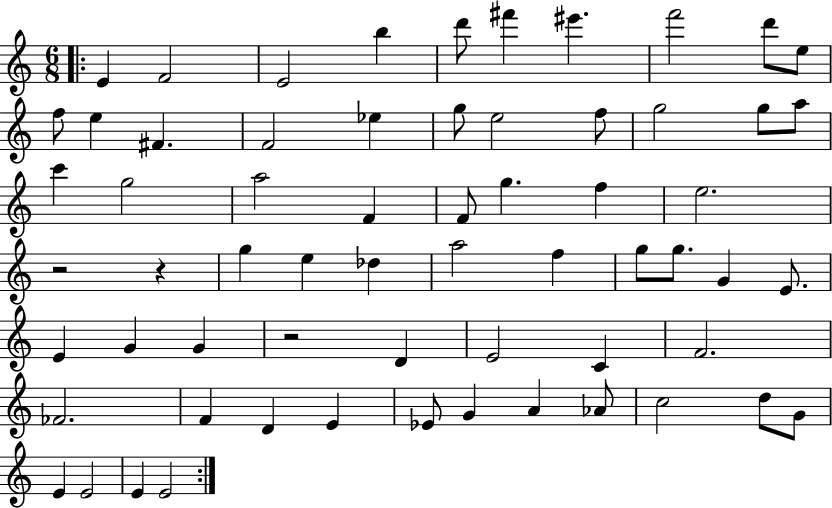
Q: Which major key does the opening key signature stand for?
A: C major